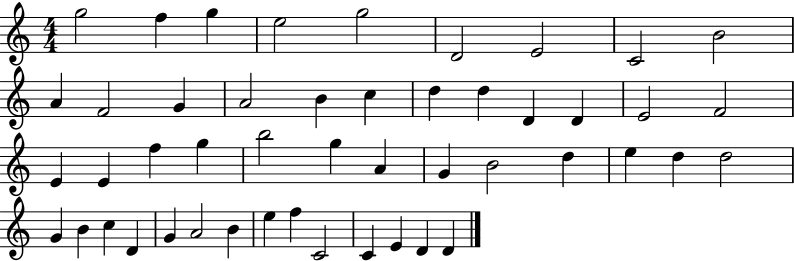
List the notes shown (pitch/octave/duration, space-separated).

G5/h F5/q G5/q E5/h G5/h D4/h E4/h C4/h B4/h A4/q F4/h G4/q A4/h B4/q C5/q D5/q D5/q D4/q D4/q E4/h F4/h E4/q E4/q F5/q G5/q B5/h G5/q A4/q G4/q B4/h D5/q E5/q D5/q D5/h G4/q B4/q C5/q D4/q G4/q A4/h B4/q E5/q F5/q C4/h C4/q E4/q D4/q D4/q